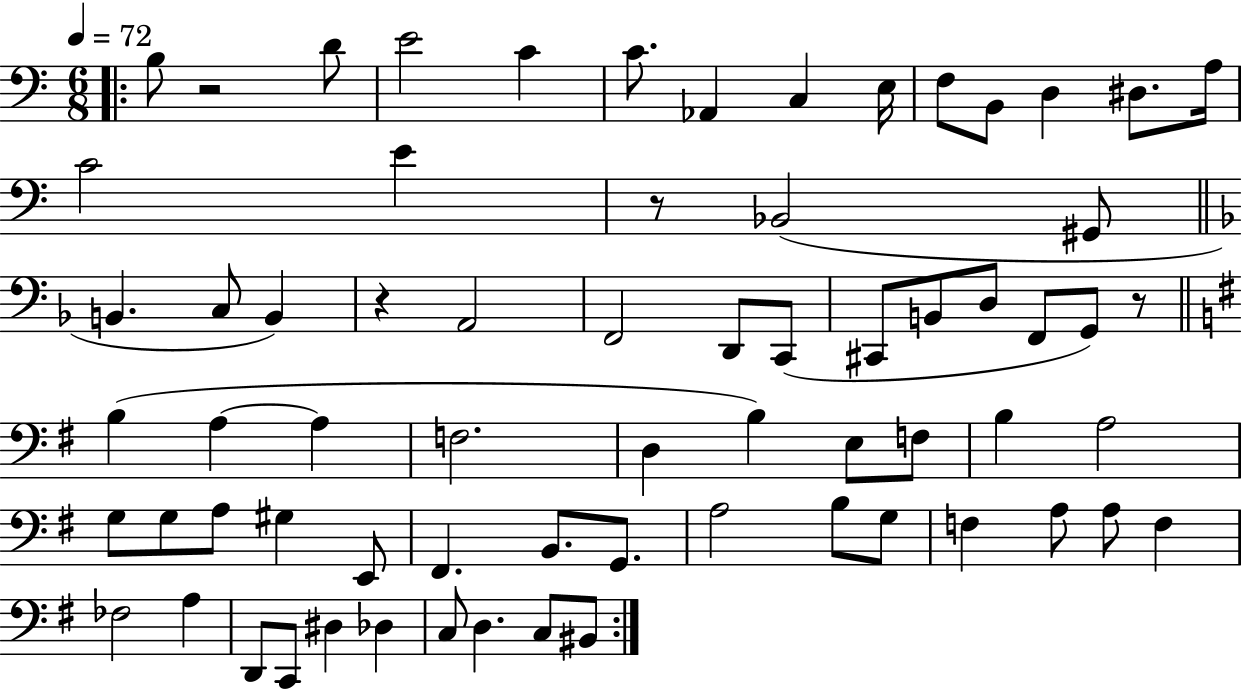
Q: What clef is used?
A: bass